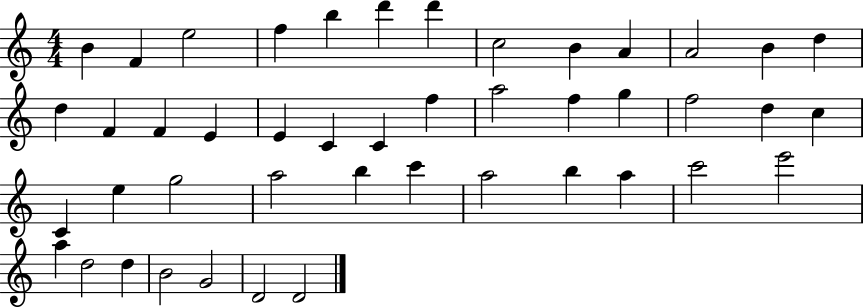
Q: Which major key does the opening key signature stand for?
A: C major